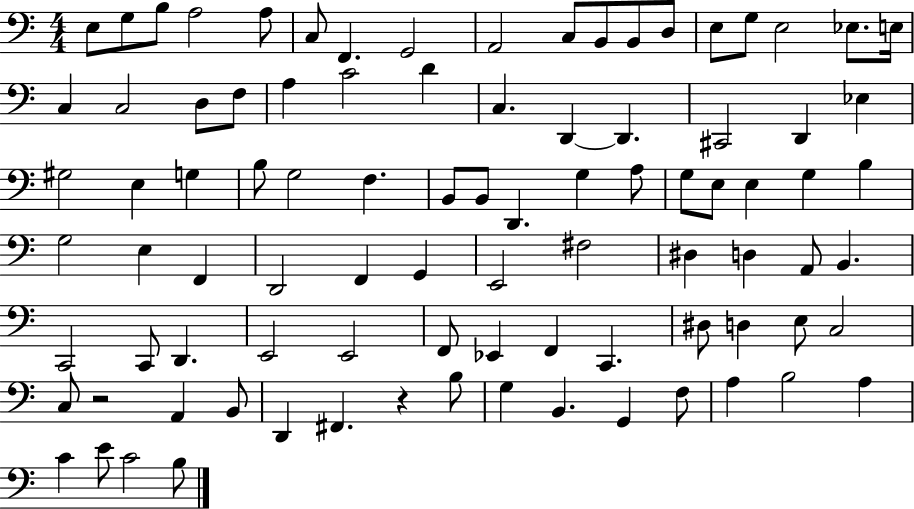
E3/e G3/e B3/e A3/h A3/e C3/e F2/q. G2/h A2/h C3/e B2/e B2/e D3/e E3/e G3/e E3/h Eb3/e. E3/s C3/q C3/h D3/e F3/e A3/q C4/h D4/q C3/q. D2/q D2/q. C#2/h D2/q Eb3/q G#3/h E3/q G3/q B3/e G3/h F3/q. B2/e B2/e D2/q. G3/q A3/e G3/e E3/e E3/q G3/q B3/q G3/h E3/q F2/q D2/h F2/q G2/q E2/h F#3/h D#3/q D3/q A2/e B2/q. C2/h C2/e D2/q. E2/h E2/h F2/e Eb2/q F2/q C2/q. D#3/e D3/q E3/e C3/h C3/e R/h A2/q B2/e D2/q F#2/q. R/q B3/e G3/q B2/q. G2/q F3/e A3/q B3/h A3/q C4/q E4/e C4/h B3/e